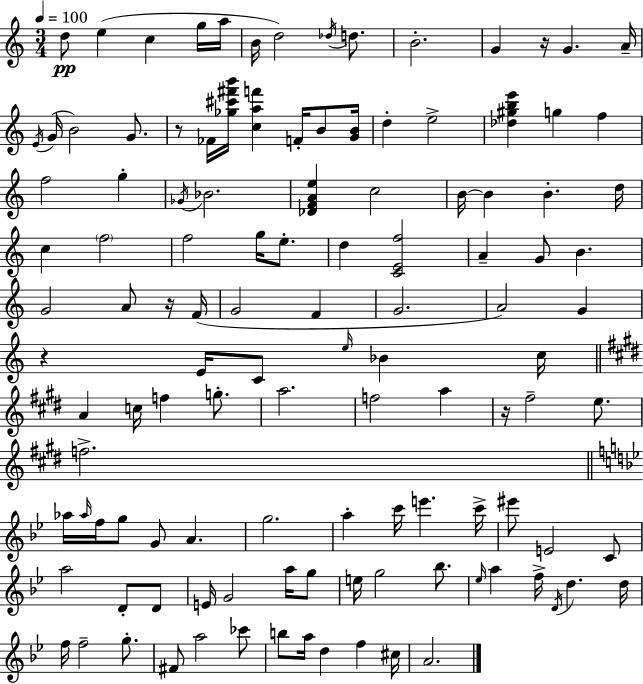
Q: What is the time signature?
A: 3/4